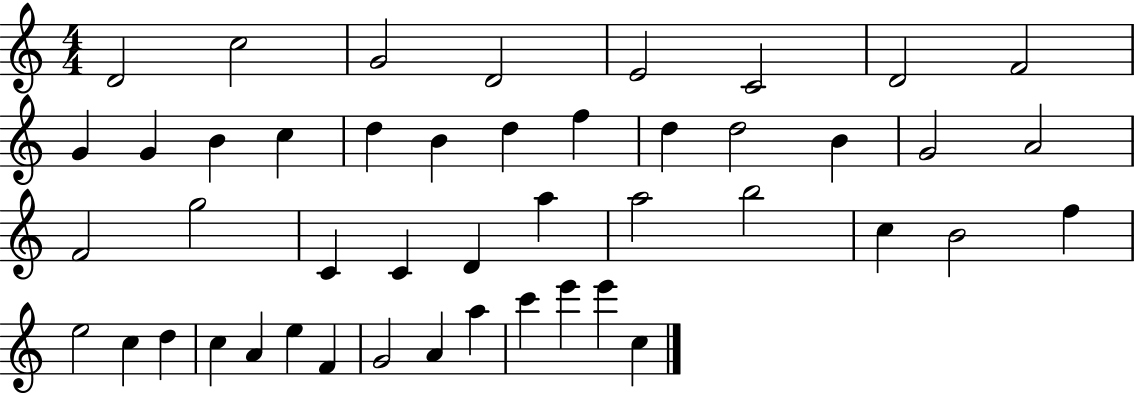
{
  \clef treble
  \numericTimeSignature
  \time 4/4
  \key c \major
  d'2 c''2 | g'2 d'2 | e'2 c'2 | d'2 f'2 | \break g'4 g'4 b'4 c''4 | d''4 b'4 d''4 f''4 | d''4 d''2 b'4 | g'2 a'2 | \break f'2 g''2 | c'4 c'4 d'4 a''4 | a''2 b''2 | c''4 b'2 f''4 | \break e''2 c''4 d''4 | c''4 a'4 e''4 f'4 | g'2 a'4 a''4 | c'''4 e'''4 e'''4 c''4 | \break \bar "|."
}